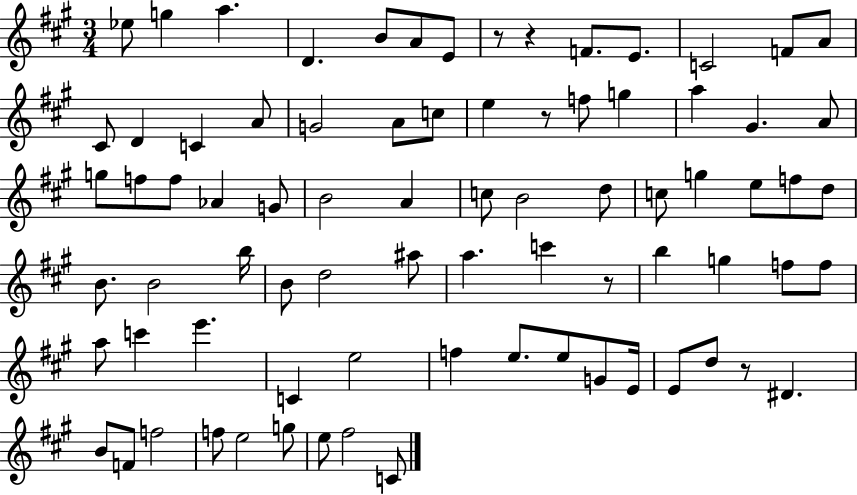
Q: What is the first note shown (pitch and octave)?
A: Eb5